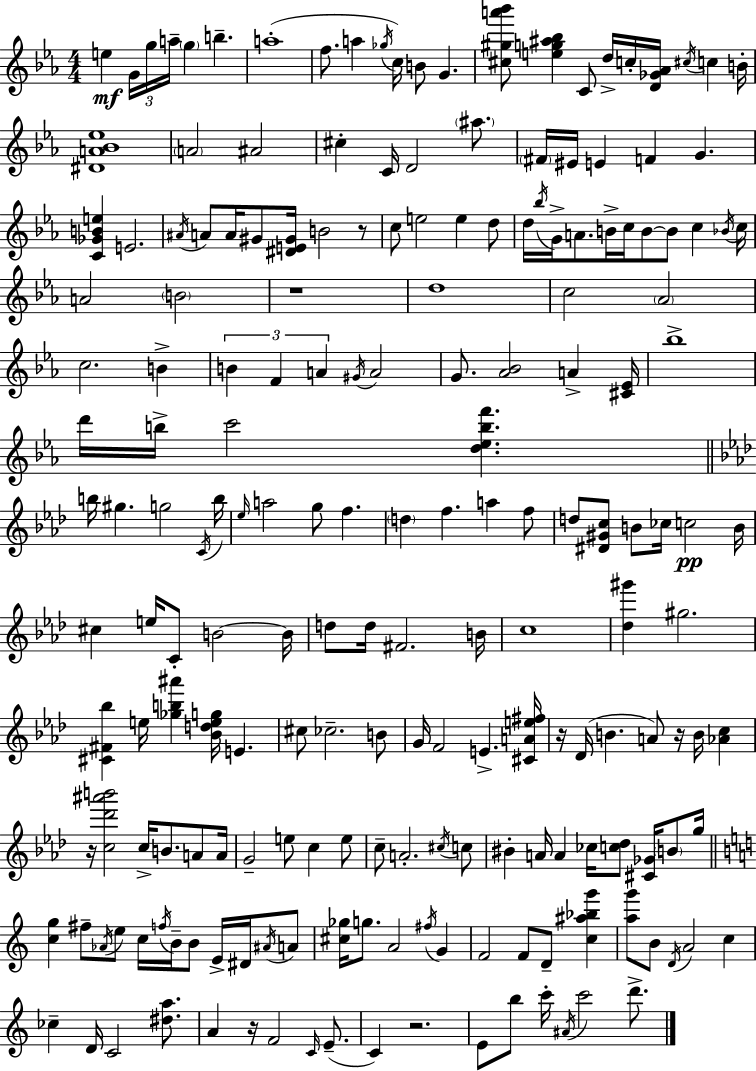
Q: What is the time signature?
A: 4/4